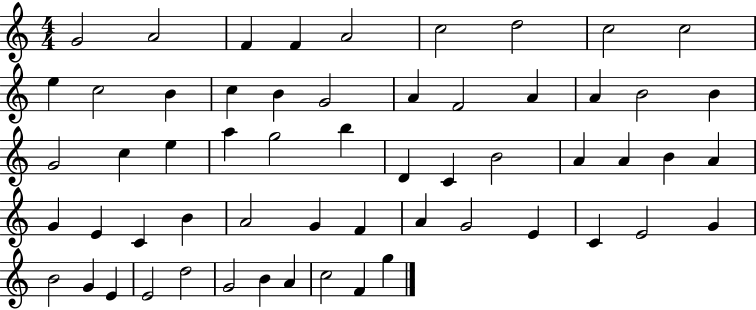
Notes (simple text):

G4/h A4/h F4/q F4/q A4/h C5/h D5/h C5/h C5/h E5/q C5/h B4/q C5/q B4/q G4/h A4/q F4/h A4/q A4/q B4/h B4/q G4/h C5/q E5/q A5/q G5/h B5/q D4/q C4/q B4/h A4/q A4/q B4/q A4/q G4/q E4/q C4/q B4/q A4/h G4/q F4/q A4/q G4/h E4/q C4/q E4/h G4/q B4/h G4/q E4/q E4/h D5/h G4/h B4/q A4/q C5/h F4/q G5/q